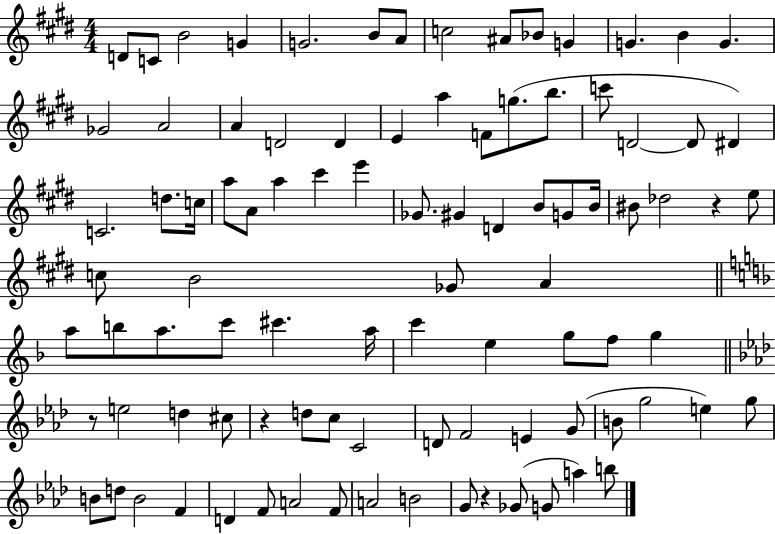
X:1
T:
M:4/4
L:1/8
K:E
=D =C B4 =G2 | =G6 B A | =c4 ^A _B =G2 | =G3 B2 =G3 |
_G4 A4 | A2 =D4 =D2 | E2 a2 =F (=g3/2 b3/2 | =c' =D4- =D ^D2) |
=C6 =d3/2 =c/2 | a A a2 c'2 e'2 | _G3/2 ^G2 =D2 B =G B/2 | ^B _d4 z2 e |
=c B4 _G A2 ||
K:Dm
a =b a3/2 c' ^c'3 a/2 | c'2 e2 g f g2 ||
K:Ab
z =e4 =d2 ^c | z2 =d c C4 | =D F4 =E2 (G | =B g4 =e2) g |
=B =d =B4 F2 | =D2 F =A4 F | =A4 =B4 | G z2 (_G =G =a2) =b |]